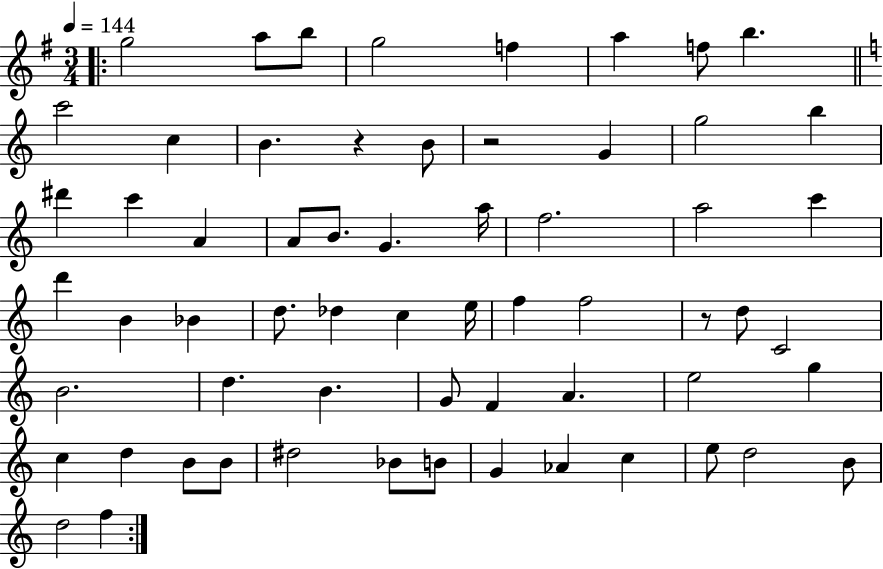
X:1
T:
M:3/4
L:1/8
Q:1/4=144
K:G
|: g4 a b | g4 =f2 | a2 =f b3 ||
K:C
c'4 c2 | B3 z2 B | z4 G2 | g4 b2 |
^d'2 c'2 A2 | A B3/2 G3 a/2 | f6 | a4 c'2 |
d'2 B2 _B2 | d3/2 _d2 c2 e/2 | f2 f4 | z d C4 |
B6 | d3 B3 | G F2 A3 | e4 g2 |
c2 d2 B B | ^d4 _B =B | G2 _A2 c2 | e d4 B |
d4 f2 :|